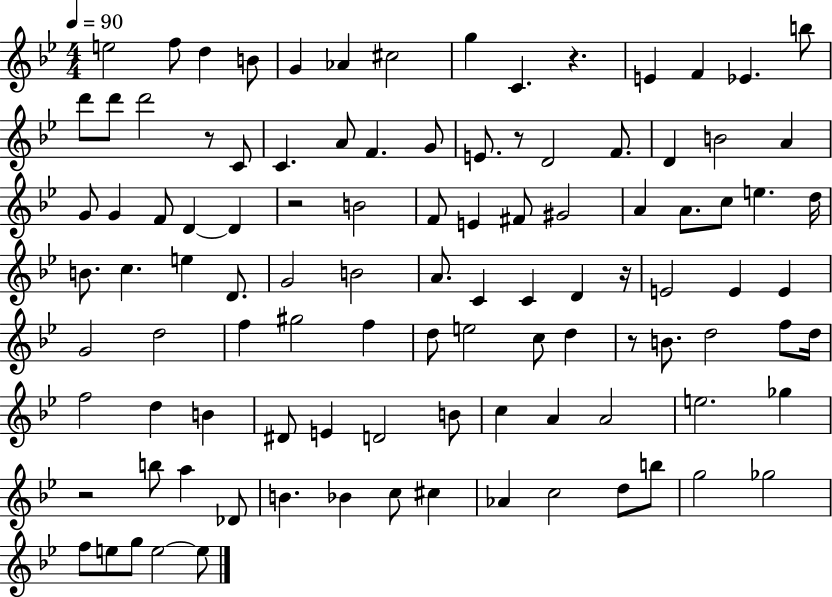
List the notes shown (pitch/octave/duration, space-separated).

E5/h F5/e D5/q B4/e G4/q Ab4/q C#5/h G5/q C4/q. R/q. E4/q F4/q Eb4/q. B5/e D6/e D6/e D6/h R/e C4/e C4/q. A4/e F4/q. G4/e E4/e. R/e D4/h F4/e. D4/q B4/h A4/q G4/e G4/q F4/e D4/q D4/q R/h B4/h F4/e E4/q F#4/e G#4/h A4/q A4/e. C5/e E5/q. D5/s B4/e. C5/q. E5/q D4/e. G4/h B4/h A4/e. C4/q C4/q D4/q R/s E4/h E4/q E4/q G4/h D5/h F5/q G#5/h F5/q D5/e E5/h C5/e D5/q R/e B4/e. D5/h F5/e D5/s F5/h D5/q B4/q D#4/e E4/q D4/h B4/e C5/q A4/q A4/h E5/h. Gb5/q R/h B5/e A5/q Db4/e B4/q. Bb4/q C5/e C#5/q Ab4/q C5/h D5/e B5/e G5/h Gb5/h F5/e E5/e G5/e E5/h E5/e